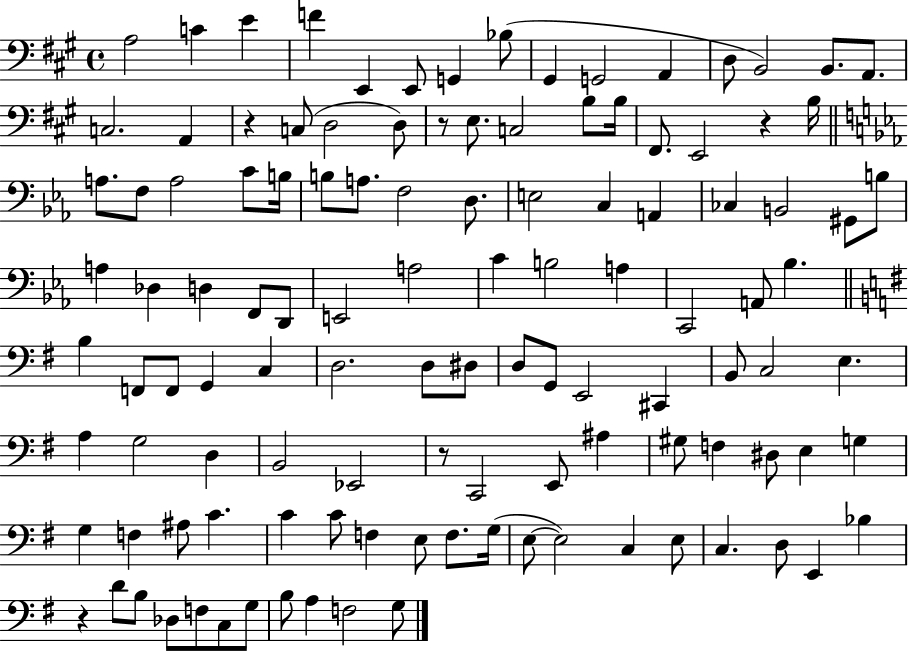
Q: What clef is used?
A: bass